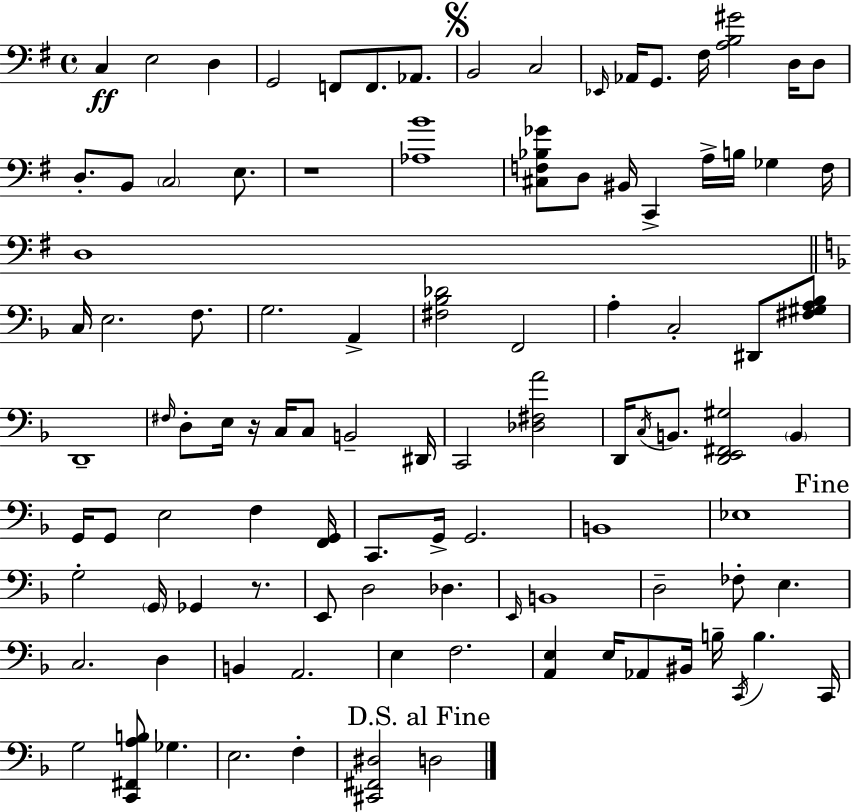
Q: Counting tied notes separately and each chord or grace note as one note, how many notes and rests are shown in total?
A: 101